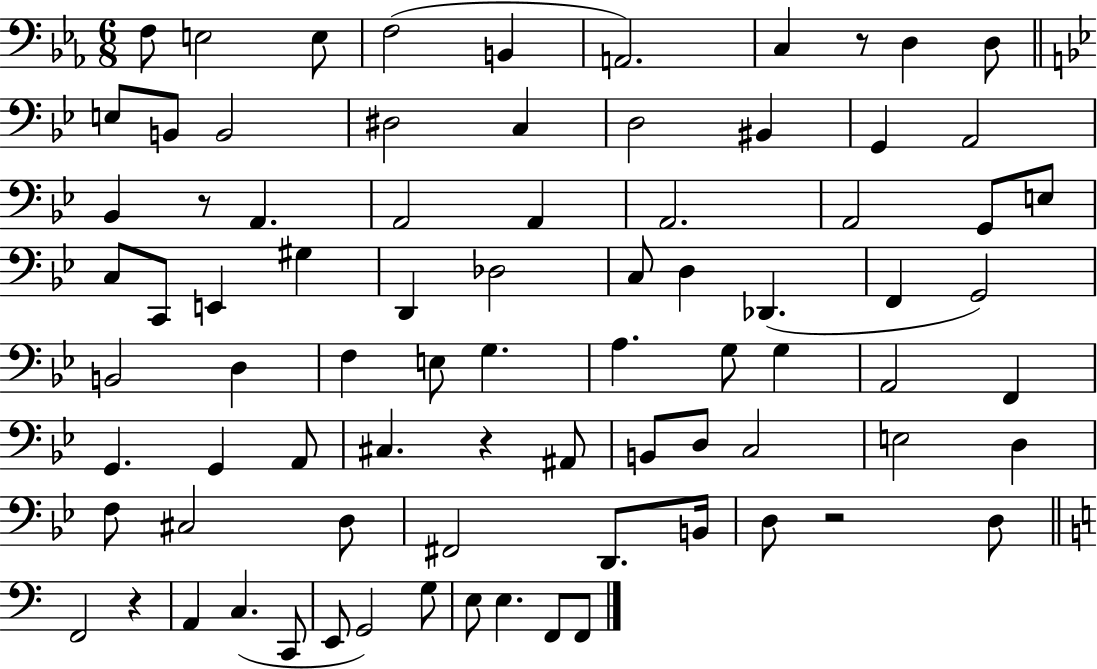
X:1
T:
M:6/8
L:1/8
K:Eb clef=bass
F, =E,4 =E, | (F,4 =B,,2 | =A,,6) | C,2 z D,2 D, ||
K:Bb clef=bass
=E, =B,, =B,,4 | ^D,4 C,2 | D,4 ^B,,2 | G,,2 A,,4 |
B,,2 z A,,3 | A,,4 A,,2 | A,,6 | A,,4 G,, =E, |
C, C,, =E,,2 ^G,2 | D,,2 _D,4 | C, D,2 (_D,,3 | F,,2 G,,4) |
=B,,4 D,2 | F,2 =E, G,3 | A,3 G, G,2 | A,,4 F,,2 |
G,,3 G,,2 A,, | ^C,3 z2 ^A,, | =B,, D, C,4 | =E,4 D,2 |
F, ^C,4 D, | ^F,,4 D,,3/2 =B,,/2 | D, z4 D, ||
K:C clef=bass
F,,4 z2 | A,,2 (C,3 C,, | E,, G,,4) G, | E, E,3 F,, F,, |]